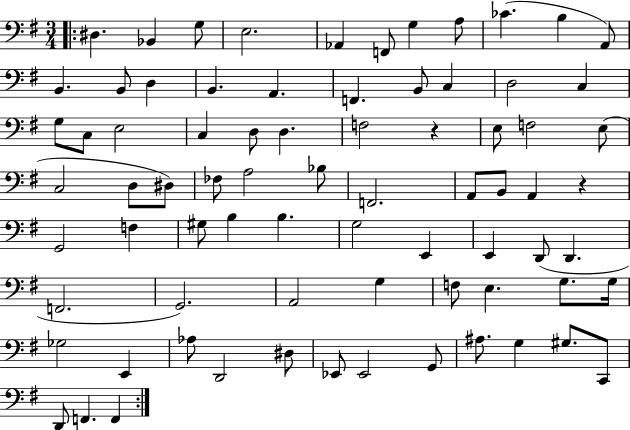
X:1
T:
M:3/4
L:1/8
K:G clef=bass
|: ^D,3 _B,,2 G, | E,6 | _A,,2 =F,, G,2 =A, | (_C3 B,2 A,,) |
B,,3 B,, D,2 | B,,3 A,,3 | =F,,3 B,, C,2 | D,4 C,2 |
G, C, E,4 | C,2 D, D,3 | =F,4 z2 | E, =F,4 (E, |
C,4 D, ^D,) | _F, A,4 _B, | =F,,6 | A,, B,, A,,2 z2 |
G,,4 =F,2 | ^G, B,2 B,3 | G,4 E,,2 | E,,2 (D,, D,,3 |
=F,,6 | G,,6) | A,,4 G,2 | =F, E,3 G,3/2 G,/2 |
_G,4 E,,2 | _A, D,,4 ^D, | _E,, _E,,4 G,, | ^A,3/2 G,2 ^G,3/2 C,, |
D,, =F,,3 =F,,2 :|